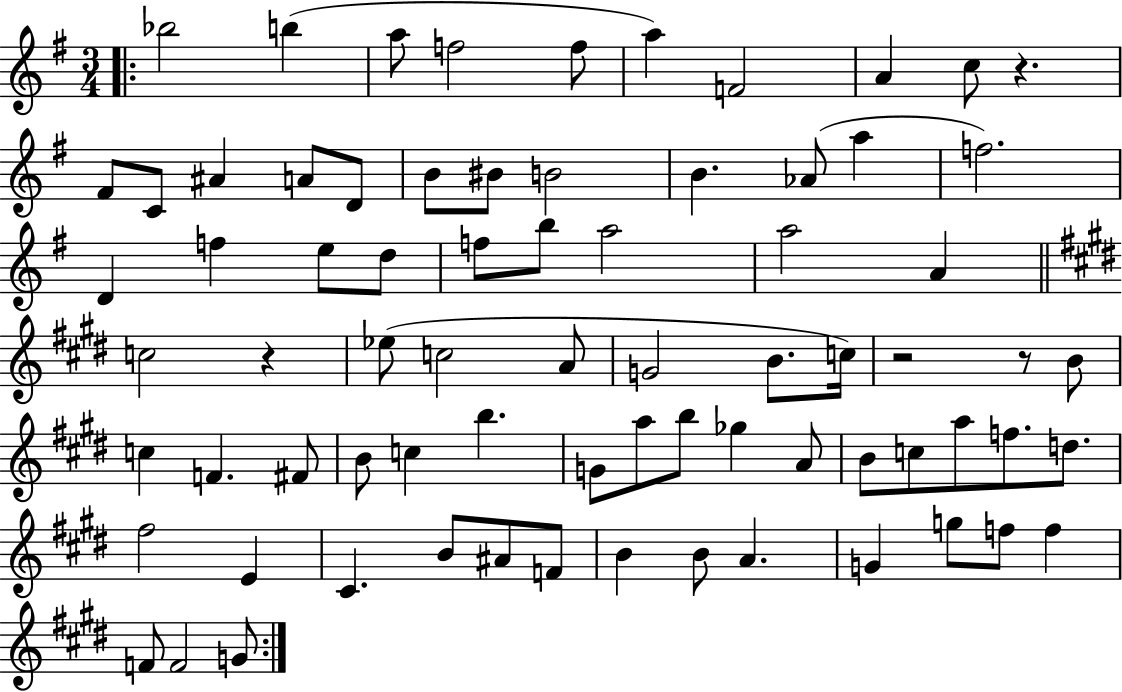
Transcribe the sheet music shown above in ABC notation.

X:1
T:
M:3/4
L:1/8
K:G
|: _b4 (=b2 | a =f4 =f | a2) =F4 | A2 c z3 |
F C ^A2 =A D | B ^B =B4 | B3 (_A =a2 | =f6) |
D2 =f2 e d | =f b a4 | a4 A2 ||
K:E
=c4 z2 | (_e =c4 A | =G4 B3/2 =c/2) | z4 z B |
=c2 =F3 ^F | B =c2 b3 | =G a b _g2 A | B =c a =f3/2 =d3/2 |
f4 E2 | C3 B ^A =F | B2 B A3 | =G2 =g =f =f2 |
=F =F4 =G :|